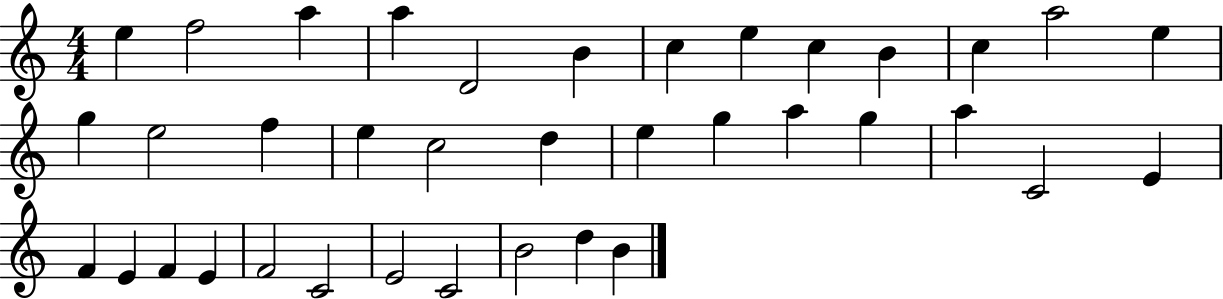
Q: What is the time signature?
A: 4/4